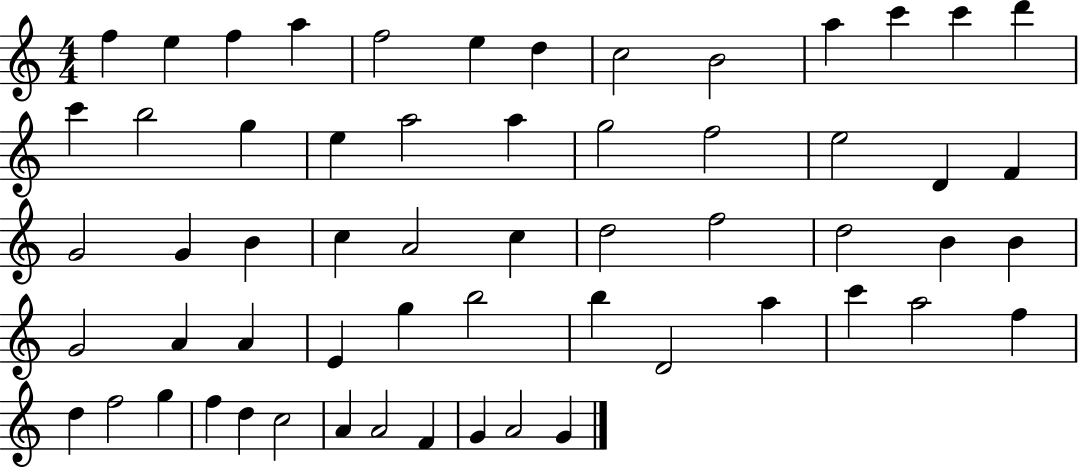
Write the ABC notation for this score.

X:1
T:
M:4/4
L:1/8
K:C
f2 e2 f2 a2 | f4 e2 d2 | c4 B4 | a2 c'2 c'2 d'2 |
c'2 b4 g2 | e2 a4 a2 | g4 f4 | e4 D2 F2 |
G4 G2 B2 | c2 A4 c2 | d4 f4 | d4 B2 B2 |
G4 A2 A2 | E2 g2 b4 | b2 D4 a2 | c'2 a4 f2 |
d2 f4 g2 | f2 d2 c4 | A2 A4 F2 | G2 A4 G2 |]